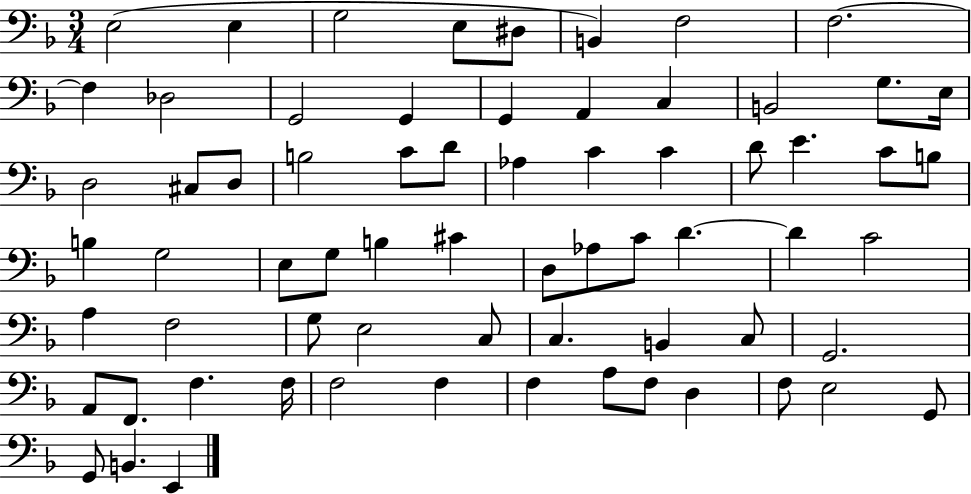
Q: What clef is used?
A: bass